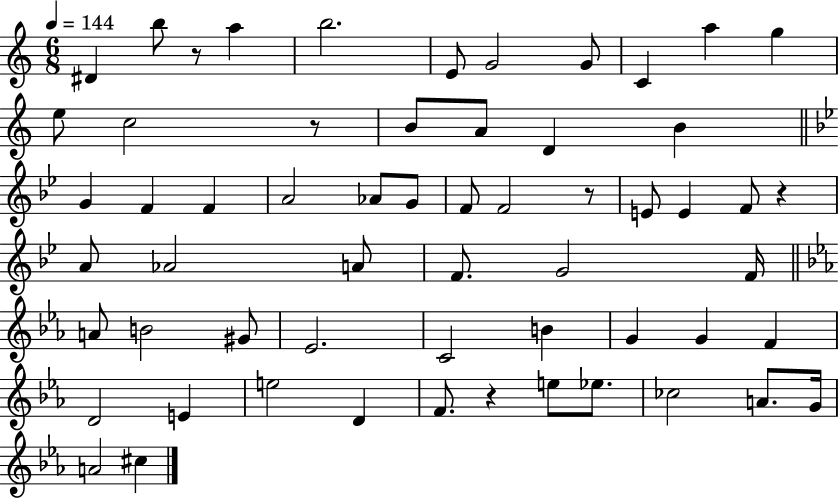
D#4/q B5/e R/e A5/q B5/h. E4/e G4/h G4/e C4/q A5/q G5/q E5/e C5/h R/e B4/e A4/e D4/q B4/q G4/q F4/q F4/q A4/h Ab4/e G4/e F4/e F4/h R/e E4/e E4/q F4/e R/q A4/e Ab4/h A4/e F4/e. G4/h F4/s A4/e B4/h G#4/e Eb4/h. C4/h B4/q G4/q G4/q F4/q D4/h E4/q E5/h D4/q F4/e. R/q E5/e Eb5/e. Cb5/h A4/e. G4/s A4/h C#5/q